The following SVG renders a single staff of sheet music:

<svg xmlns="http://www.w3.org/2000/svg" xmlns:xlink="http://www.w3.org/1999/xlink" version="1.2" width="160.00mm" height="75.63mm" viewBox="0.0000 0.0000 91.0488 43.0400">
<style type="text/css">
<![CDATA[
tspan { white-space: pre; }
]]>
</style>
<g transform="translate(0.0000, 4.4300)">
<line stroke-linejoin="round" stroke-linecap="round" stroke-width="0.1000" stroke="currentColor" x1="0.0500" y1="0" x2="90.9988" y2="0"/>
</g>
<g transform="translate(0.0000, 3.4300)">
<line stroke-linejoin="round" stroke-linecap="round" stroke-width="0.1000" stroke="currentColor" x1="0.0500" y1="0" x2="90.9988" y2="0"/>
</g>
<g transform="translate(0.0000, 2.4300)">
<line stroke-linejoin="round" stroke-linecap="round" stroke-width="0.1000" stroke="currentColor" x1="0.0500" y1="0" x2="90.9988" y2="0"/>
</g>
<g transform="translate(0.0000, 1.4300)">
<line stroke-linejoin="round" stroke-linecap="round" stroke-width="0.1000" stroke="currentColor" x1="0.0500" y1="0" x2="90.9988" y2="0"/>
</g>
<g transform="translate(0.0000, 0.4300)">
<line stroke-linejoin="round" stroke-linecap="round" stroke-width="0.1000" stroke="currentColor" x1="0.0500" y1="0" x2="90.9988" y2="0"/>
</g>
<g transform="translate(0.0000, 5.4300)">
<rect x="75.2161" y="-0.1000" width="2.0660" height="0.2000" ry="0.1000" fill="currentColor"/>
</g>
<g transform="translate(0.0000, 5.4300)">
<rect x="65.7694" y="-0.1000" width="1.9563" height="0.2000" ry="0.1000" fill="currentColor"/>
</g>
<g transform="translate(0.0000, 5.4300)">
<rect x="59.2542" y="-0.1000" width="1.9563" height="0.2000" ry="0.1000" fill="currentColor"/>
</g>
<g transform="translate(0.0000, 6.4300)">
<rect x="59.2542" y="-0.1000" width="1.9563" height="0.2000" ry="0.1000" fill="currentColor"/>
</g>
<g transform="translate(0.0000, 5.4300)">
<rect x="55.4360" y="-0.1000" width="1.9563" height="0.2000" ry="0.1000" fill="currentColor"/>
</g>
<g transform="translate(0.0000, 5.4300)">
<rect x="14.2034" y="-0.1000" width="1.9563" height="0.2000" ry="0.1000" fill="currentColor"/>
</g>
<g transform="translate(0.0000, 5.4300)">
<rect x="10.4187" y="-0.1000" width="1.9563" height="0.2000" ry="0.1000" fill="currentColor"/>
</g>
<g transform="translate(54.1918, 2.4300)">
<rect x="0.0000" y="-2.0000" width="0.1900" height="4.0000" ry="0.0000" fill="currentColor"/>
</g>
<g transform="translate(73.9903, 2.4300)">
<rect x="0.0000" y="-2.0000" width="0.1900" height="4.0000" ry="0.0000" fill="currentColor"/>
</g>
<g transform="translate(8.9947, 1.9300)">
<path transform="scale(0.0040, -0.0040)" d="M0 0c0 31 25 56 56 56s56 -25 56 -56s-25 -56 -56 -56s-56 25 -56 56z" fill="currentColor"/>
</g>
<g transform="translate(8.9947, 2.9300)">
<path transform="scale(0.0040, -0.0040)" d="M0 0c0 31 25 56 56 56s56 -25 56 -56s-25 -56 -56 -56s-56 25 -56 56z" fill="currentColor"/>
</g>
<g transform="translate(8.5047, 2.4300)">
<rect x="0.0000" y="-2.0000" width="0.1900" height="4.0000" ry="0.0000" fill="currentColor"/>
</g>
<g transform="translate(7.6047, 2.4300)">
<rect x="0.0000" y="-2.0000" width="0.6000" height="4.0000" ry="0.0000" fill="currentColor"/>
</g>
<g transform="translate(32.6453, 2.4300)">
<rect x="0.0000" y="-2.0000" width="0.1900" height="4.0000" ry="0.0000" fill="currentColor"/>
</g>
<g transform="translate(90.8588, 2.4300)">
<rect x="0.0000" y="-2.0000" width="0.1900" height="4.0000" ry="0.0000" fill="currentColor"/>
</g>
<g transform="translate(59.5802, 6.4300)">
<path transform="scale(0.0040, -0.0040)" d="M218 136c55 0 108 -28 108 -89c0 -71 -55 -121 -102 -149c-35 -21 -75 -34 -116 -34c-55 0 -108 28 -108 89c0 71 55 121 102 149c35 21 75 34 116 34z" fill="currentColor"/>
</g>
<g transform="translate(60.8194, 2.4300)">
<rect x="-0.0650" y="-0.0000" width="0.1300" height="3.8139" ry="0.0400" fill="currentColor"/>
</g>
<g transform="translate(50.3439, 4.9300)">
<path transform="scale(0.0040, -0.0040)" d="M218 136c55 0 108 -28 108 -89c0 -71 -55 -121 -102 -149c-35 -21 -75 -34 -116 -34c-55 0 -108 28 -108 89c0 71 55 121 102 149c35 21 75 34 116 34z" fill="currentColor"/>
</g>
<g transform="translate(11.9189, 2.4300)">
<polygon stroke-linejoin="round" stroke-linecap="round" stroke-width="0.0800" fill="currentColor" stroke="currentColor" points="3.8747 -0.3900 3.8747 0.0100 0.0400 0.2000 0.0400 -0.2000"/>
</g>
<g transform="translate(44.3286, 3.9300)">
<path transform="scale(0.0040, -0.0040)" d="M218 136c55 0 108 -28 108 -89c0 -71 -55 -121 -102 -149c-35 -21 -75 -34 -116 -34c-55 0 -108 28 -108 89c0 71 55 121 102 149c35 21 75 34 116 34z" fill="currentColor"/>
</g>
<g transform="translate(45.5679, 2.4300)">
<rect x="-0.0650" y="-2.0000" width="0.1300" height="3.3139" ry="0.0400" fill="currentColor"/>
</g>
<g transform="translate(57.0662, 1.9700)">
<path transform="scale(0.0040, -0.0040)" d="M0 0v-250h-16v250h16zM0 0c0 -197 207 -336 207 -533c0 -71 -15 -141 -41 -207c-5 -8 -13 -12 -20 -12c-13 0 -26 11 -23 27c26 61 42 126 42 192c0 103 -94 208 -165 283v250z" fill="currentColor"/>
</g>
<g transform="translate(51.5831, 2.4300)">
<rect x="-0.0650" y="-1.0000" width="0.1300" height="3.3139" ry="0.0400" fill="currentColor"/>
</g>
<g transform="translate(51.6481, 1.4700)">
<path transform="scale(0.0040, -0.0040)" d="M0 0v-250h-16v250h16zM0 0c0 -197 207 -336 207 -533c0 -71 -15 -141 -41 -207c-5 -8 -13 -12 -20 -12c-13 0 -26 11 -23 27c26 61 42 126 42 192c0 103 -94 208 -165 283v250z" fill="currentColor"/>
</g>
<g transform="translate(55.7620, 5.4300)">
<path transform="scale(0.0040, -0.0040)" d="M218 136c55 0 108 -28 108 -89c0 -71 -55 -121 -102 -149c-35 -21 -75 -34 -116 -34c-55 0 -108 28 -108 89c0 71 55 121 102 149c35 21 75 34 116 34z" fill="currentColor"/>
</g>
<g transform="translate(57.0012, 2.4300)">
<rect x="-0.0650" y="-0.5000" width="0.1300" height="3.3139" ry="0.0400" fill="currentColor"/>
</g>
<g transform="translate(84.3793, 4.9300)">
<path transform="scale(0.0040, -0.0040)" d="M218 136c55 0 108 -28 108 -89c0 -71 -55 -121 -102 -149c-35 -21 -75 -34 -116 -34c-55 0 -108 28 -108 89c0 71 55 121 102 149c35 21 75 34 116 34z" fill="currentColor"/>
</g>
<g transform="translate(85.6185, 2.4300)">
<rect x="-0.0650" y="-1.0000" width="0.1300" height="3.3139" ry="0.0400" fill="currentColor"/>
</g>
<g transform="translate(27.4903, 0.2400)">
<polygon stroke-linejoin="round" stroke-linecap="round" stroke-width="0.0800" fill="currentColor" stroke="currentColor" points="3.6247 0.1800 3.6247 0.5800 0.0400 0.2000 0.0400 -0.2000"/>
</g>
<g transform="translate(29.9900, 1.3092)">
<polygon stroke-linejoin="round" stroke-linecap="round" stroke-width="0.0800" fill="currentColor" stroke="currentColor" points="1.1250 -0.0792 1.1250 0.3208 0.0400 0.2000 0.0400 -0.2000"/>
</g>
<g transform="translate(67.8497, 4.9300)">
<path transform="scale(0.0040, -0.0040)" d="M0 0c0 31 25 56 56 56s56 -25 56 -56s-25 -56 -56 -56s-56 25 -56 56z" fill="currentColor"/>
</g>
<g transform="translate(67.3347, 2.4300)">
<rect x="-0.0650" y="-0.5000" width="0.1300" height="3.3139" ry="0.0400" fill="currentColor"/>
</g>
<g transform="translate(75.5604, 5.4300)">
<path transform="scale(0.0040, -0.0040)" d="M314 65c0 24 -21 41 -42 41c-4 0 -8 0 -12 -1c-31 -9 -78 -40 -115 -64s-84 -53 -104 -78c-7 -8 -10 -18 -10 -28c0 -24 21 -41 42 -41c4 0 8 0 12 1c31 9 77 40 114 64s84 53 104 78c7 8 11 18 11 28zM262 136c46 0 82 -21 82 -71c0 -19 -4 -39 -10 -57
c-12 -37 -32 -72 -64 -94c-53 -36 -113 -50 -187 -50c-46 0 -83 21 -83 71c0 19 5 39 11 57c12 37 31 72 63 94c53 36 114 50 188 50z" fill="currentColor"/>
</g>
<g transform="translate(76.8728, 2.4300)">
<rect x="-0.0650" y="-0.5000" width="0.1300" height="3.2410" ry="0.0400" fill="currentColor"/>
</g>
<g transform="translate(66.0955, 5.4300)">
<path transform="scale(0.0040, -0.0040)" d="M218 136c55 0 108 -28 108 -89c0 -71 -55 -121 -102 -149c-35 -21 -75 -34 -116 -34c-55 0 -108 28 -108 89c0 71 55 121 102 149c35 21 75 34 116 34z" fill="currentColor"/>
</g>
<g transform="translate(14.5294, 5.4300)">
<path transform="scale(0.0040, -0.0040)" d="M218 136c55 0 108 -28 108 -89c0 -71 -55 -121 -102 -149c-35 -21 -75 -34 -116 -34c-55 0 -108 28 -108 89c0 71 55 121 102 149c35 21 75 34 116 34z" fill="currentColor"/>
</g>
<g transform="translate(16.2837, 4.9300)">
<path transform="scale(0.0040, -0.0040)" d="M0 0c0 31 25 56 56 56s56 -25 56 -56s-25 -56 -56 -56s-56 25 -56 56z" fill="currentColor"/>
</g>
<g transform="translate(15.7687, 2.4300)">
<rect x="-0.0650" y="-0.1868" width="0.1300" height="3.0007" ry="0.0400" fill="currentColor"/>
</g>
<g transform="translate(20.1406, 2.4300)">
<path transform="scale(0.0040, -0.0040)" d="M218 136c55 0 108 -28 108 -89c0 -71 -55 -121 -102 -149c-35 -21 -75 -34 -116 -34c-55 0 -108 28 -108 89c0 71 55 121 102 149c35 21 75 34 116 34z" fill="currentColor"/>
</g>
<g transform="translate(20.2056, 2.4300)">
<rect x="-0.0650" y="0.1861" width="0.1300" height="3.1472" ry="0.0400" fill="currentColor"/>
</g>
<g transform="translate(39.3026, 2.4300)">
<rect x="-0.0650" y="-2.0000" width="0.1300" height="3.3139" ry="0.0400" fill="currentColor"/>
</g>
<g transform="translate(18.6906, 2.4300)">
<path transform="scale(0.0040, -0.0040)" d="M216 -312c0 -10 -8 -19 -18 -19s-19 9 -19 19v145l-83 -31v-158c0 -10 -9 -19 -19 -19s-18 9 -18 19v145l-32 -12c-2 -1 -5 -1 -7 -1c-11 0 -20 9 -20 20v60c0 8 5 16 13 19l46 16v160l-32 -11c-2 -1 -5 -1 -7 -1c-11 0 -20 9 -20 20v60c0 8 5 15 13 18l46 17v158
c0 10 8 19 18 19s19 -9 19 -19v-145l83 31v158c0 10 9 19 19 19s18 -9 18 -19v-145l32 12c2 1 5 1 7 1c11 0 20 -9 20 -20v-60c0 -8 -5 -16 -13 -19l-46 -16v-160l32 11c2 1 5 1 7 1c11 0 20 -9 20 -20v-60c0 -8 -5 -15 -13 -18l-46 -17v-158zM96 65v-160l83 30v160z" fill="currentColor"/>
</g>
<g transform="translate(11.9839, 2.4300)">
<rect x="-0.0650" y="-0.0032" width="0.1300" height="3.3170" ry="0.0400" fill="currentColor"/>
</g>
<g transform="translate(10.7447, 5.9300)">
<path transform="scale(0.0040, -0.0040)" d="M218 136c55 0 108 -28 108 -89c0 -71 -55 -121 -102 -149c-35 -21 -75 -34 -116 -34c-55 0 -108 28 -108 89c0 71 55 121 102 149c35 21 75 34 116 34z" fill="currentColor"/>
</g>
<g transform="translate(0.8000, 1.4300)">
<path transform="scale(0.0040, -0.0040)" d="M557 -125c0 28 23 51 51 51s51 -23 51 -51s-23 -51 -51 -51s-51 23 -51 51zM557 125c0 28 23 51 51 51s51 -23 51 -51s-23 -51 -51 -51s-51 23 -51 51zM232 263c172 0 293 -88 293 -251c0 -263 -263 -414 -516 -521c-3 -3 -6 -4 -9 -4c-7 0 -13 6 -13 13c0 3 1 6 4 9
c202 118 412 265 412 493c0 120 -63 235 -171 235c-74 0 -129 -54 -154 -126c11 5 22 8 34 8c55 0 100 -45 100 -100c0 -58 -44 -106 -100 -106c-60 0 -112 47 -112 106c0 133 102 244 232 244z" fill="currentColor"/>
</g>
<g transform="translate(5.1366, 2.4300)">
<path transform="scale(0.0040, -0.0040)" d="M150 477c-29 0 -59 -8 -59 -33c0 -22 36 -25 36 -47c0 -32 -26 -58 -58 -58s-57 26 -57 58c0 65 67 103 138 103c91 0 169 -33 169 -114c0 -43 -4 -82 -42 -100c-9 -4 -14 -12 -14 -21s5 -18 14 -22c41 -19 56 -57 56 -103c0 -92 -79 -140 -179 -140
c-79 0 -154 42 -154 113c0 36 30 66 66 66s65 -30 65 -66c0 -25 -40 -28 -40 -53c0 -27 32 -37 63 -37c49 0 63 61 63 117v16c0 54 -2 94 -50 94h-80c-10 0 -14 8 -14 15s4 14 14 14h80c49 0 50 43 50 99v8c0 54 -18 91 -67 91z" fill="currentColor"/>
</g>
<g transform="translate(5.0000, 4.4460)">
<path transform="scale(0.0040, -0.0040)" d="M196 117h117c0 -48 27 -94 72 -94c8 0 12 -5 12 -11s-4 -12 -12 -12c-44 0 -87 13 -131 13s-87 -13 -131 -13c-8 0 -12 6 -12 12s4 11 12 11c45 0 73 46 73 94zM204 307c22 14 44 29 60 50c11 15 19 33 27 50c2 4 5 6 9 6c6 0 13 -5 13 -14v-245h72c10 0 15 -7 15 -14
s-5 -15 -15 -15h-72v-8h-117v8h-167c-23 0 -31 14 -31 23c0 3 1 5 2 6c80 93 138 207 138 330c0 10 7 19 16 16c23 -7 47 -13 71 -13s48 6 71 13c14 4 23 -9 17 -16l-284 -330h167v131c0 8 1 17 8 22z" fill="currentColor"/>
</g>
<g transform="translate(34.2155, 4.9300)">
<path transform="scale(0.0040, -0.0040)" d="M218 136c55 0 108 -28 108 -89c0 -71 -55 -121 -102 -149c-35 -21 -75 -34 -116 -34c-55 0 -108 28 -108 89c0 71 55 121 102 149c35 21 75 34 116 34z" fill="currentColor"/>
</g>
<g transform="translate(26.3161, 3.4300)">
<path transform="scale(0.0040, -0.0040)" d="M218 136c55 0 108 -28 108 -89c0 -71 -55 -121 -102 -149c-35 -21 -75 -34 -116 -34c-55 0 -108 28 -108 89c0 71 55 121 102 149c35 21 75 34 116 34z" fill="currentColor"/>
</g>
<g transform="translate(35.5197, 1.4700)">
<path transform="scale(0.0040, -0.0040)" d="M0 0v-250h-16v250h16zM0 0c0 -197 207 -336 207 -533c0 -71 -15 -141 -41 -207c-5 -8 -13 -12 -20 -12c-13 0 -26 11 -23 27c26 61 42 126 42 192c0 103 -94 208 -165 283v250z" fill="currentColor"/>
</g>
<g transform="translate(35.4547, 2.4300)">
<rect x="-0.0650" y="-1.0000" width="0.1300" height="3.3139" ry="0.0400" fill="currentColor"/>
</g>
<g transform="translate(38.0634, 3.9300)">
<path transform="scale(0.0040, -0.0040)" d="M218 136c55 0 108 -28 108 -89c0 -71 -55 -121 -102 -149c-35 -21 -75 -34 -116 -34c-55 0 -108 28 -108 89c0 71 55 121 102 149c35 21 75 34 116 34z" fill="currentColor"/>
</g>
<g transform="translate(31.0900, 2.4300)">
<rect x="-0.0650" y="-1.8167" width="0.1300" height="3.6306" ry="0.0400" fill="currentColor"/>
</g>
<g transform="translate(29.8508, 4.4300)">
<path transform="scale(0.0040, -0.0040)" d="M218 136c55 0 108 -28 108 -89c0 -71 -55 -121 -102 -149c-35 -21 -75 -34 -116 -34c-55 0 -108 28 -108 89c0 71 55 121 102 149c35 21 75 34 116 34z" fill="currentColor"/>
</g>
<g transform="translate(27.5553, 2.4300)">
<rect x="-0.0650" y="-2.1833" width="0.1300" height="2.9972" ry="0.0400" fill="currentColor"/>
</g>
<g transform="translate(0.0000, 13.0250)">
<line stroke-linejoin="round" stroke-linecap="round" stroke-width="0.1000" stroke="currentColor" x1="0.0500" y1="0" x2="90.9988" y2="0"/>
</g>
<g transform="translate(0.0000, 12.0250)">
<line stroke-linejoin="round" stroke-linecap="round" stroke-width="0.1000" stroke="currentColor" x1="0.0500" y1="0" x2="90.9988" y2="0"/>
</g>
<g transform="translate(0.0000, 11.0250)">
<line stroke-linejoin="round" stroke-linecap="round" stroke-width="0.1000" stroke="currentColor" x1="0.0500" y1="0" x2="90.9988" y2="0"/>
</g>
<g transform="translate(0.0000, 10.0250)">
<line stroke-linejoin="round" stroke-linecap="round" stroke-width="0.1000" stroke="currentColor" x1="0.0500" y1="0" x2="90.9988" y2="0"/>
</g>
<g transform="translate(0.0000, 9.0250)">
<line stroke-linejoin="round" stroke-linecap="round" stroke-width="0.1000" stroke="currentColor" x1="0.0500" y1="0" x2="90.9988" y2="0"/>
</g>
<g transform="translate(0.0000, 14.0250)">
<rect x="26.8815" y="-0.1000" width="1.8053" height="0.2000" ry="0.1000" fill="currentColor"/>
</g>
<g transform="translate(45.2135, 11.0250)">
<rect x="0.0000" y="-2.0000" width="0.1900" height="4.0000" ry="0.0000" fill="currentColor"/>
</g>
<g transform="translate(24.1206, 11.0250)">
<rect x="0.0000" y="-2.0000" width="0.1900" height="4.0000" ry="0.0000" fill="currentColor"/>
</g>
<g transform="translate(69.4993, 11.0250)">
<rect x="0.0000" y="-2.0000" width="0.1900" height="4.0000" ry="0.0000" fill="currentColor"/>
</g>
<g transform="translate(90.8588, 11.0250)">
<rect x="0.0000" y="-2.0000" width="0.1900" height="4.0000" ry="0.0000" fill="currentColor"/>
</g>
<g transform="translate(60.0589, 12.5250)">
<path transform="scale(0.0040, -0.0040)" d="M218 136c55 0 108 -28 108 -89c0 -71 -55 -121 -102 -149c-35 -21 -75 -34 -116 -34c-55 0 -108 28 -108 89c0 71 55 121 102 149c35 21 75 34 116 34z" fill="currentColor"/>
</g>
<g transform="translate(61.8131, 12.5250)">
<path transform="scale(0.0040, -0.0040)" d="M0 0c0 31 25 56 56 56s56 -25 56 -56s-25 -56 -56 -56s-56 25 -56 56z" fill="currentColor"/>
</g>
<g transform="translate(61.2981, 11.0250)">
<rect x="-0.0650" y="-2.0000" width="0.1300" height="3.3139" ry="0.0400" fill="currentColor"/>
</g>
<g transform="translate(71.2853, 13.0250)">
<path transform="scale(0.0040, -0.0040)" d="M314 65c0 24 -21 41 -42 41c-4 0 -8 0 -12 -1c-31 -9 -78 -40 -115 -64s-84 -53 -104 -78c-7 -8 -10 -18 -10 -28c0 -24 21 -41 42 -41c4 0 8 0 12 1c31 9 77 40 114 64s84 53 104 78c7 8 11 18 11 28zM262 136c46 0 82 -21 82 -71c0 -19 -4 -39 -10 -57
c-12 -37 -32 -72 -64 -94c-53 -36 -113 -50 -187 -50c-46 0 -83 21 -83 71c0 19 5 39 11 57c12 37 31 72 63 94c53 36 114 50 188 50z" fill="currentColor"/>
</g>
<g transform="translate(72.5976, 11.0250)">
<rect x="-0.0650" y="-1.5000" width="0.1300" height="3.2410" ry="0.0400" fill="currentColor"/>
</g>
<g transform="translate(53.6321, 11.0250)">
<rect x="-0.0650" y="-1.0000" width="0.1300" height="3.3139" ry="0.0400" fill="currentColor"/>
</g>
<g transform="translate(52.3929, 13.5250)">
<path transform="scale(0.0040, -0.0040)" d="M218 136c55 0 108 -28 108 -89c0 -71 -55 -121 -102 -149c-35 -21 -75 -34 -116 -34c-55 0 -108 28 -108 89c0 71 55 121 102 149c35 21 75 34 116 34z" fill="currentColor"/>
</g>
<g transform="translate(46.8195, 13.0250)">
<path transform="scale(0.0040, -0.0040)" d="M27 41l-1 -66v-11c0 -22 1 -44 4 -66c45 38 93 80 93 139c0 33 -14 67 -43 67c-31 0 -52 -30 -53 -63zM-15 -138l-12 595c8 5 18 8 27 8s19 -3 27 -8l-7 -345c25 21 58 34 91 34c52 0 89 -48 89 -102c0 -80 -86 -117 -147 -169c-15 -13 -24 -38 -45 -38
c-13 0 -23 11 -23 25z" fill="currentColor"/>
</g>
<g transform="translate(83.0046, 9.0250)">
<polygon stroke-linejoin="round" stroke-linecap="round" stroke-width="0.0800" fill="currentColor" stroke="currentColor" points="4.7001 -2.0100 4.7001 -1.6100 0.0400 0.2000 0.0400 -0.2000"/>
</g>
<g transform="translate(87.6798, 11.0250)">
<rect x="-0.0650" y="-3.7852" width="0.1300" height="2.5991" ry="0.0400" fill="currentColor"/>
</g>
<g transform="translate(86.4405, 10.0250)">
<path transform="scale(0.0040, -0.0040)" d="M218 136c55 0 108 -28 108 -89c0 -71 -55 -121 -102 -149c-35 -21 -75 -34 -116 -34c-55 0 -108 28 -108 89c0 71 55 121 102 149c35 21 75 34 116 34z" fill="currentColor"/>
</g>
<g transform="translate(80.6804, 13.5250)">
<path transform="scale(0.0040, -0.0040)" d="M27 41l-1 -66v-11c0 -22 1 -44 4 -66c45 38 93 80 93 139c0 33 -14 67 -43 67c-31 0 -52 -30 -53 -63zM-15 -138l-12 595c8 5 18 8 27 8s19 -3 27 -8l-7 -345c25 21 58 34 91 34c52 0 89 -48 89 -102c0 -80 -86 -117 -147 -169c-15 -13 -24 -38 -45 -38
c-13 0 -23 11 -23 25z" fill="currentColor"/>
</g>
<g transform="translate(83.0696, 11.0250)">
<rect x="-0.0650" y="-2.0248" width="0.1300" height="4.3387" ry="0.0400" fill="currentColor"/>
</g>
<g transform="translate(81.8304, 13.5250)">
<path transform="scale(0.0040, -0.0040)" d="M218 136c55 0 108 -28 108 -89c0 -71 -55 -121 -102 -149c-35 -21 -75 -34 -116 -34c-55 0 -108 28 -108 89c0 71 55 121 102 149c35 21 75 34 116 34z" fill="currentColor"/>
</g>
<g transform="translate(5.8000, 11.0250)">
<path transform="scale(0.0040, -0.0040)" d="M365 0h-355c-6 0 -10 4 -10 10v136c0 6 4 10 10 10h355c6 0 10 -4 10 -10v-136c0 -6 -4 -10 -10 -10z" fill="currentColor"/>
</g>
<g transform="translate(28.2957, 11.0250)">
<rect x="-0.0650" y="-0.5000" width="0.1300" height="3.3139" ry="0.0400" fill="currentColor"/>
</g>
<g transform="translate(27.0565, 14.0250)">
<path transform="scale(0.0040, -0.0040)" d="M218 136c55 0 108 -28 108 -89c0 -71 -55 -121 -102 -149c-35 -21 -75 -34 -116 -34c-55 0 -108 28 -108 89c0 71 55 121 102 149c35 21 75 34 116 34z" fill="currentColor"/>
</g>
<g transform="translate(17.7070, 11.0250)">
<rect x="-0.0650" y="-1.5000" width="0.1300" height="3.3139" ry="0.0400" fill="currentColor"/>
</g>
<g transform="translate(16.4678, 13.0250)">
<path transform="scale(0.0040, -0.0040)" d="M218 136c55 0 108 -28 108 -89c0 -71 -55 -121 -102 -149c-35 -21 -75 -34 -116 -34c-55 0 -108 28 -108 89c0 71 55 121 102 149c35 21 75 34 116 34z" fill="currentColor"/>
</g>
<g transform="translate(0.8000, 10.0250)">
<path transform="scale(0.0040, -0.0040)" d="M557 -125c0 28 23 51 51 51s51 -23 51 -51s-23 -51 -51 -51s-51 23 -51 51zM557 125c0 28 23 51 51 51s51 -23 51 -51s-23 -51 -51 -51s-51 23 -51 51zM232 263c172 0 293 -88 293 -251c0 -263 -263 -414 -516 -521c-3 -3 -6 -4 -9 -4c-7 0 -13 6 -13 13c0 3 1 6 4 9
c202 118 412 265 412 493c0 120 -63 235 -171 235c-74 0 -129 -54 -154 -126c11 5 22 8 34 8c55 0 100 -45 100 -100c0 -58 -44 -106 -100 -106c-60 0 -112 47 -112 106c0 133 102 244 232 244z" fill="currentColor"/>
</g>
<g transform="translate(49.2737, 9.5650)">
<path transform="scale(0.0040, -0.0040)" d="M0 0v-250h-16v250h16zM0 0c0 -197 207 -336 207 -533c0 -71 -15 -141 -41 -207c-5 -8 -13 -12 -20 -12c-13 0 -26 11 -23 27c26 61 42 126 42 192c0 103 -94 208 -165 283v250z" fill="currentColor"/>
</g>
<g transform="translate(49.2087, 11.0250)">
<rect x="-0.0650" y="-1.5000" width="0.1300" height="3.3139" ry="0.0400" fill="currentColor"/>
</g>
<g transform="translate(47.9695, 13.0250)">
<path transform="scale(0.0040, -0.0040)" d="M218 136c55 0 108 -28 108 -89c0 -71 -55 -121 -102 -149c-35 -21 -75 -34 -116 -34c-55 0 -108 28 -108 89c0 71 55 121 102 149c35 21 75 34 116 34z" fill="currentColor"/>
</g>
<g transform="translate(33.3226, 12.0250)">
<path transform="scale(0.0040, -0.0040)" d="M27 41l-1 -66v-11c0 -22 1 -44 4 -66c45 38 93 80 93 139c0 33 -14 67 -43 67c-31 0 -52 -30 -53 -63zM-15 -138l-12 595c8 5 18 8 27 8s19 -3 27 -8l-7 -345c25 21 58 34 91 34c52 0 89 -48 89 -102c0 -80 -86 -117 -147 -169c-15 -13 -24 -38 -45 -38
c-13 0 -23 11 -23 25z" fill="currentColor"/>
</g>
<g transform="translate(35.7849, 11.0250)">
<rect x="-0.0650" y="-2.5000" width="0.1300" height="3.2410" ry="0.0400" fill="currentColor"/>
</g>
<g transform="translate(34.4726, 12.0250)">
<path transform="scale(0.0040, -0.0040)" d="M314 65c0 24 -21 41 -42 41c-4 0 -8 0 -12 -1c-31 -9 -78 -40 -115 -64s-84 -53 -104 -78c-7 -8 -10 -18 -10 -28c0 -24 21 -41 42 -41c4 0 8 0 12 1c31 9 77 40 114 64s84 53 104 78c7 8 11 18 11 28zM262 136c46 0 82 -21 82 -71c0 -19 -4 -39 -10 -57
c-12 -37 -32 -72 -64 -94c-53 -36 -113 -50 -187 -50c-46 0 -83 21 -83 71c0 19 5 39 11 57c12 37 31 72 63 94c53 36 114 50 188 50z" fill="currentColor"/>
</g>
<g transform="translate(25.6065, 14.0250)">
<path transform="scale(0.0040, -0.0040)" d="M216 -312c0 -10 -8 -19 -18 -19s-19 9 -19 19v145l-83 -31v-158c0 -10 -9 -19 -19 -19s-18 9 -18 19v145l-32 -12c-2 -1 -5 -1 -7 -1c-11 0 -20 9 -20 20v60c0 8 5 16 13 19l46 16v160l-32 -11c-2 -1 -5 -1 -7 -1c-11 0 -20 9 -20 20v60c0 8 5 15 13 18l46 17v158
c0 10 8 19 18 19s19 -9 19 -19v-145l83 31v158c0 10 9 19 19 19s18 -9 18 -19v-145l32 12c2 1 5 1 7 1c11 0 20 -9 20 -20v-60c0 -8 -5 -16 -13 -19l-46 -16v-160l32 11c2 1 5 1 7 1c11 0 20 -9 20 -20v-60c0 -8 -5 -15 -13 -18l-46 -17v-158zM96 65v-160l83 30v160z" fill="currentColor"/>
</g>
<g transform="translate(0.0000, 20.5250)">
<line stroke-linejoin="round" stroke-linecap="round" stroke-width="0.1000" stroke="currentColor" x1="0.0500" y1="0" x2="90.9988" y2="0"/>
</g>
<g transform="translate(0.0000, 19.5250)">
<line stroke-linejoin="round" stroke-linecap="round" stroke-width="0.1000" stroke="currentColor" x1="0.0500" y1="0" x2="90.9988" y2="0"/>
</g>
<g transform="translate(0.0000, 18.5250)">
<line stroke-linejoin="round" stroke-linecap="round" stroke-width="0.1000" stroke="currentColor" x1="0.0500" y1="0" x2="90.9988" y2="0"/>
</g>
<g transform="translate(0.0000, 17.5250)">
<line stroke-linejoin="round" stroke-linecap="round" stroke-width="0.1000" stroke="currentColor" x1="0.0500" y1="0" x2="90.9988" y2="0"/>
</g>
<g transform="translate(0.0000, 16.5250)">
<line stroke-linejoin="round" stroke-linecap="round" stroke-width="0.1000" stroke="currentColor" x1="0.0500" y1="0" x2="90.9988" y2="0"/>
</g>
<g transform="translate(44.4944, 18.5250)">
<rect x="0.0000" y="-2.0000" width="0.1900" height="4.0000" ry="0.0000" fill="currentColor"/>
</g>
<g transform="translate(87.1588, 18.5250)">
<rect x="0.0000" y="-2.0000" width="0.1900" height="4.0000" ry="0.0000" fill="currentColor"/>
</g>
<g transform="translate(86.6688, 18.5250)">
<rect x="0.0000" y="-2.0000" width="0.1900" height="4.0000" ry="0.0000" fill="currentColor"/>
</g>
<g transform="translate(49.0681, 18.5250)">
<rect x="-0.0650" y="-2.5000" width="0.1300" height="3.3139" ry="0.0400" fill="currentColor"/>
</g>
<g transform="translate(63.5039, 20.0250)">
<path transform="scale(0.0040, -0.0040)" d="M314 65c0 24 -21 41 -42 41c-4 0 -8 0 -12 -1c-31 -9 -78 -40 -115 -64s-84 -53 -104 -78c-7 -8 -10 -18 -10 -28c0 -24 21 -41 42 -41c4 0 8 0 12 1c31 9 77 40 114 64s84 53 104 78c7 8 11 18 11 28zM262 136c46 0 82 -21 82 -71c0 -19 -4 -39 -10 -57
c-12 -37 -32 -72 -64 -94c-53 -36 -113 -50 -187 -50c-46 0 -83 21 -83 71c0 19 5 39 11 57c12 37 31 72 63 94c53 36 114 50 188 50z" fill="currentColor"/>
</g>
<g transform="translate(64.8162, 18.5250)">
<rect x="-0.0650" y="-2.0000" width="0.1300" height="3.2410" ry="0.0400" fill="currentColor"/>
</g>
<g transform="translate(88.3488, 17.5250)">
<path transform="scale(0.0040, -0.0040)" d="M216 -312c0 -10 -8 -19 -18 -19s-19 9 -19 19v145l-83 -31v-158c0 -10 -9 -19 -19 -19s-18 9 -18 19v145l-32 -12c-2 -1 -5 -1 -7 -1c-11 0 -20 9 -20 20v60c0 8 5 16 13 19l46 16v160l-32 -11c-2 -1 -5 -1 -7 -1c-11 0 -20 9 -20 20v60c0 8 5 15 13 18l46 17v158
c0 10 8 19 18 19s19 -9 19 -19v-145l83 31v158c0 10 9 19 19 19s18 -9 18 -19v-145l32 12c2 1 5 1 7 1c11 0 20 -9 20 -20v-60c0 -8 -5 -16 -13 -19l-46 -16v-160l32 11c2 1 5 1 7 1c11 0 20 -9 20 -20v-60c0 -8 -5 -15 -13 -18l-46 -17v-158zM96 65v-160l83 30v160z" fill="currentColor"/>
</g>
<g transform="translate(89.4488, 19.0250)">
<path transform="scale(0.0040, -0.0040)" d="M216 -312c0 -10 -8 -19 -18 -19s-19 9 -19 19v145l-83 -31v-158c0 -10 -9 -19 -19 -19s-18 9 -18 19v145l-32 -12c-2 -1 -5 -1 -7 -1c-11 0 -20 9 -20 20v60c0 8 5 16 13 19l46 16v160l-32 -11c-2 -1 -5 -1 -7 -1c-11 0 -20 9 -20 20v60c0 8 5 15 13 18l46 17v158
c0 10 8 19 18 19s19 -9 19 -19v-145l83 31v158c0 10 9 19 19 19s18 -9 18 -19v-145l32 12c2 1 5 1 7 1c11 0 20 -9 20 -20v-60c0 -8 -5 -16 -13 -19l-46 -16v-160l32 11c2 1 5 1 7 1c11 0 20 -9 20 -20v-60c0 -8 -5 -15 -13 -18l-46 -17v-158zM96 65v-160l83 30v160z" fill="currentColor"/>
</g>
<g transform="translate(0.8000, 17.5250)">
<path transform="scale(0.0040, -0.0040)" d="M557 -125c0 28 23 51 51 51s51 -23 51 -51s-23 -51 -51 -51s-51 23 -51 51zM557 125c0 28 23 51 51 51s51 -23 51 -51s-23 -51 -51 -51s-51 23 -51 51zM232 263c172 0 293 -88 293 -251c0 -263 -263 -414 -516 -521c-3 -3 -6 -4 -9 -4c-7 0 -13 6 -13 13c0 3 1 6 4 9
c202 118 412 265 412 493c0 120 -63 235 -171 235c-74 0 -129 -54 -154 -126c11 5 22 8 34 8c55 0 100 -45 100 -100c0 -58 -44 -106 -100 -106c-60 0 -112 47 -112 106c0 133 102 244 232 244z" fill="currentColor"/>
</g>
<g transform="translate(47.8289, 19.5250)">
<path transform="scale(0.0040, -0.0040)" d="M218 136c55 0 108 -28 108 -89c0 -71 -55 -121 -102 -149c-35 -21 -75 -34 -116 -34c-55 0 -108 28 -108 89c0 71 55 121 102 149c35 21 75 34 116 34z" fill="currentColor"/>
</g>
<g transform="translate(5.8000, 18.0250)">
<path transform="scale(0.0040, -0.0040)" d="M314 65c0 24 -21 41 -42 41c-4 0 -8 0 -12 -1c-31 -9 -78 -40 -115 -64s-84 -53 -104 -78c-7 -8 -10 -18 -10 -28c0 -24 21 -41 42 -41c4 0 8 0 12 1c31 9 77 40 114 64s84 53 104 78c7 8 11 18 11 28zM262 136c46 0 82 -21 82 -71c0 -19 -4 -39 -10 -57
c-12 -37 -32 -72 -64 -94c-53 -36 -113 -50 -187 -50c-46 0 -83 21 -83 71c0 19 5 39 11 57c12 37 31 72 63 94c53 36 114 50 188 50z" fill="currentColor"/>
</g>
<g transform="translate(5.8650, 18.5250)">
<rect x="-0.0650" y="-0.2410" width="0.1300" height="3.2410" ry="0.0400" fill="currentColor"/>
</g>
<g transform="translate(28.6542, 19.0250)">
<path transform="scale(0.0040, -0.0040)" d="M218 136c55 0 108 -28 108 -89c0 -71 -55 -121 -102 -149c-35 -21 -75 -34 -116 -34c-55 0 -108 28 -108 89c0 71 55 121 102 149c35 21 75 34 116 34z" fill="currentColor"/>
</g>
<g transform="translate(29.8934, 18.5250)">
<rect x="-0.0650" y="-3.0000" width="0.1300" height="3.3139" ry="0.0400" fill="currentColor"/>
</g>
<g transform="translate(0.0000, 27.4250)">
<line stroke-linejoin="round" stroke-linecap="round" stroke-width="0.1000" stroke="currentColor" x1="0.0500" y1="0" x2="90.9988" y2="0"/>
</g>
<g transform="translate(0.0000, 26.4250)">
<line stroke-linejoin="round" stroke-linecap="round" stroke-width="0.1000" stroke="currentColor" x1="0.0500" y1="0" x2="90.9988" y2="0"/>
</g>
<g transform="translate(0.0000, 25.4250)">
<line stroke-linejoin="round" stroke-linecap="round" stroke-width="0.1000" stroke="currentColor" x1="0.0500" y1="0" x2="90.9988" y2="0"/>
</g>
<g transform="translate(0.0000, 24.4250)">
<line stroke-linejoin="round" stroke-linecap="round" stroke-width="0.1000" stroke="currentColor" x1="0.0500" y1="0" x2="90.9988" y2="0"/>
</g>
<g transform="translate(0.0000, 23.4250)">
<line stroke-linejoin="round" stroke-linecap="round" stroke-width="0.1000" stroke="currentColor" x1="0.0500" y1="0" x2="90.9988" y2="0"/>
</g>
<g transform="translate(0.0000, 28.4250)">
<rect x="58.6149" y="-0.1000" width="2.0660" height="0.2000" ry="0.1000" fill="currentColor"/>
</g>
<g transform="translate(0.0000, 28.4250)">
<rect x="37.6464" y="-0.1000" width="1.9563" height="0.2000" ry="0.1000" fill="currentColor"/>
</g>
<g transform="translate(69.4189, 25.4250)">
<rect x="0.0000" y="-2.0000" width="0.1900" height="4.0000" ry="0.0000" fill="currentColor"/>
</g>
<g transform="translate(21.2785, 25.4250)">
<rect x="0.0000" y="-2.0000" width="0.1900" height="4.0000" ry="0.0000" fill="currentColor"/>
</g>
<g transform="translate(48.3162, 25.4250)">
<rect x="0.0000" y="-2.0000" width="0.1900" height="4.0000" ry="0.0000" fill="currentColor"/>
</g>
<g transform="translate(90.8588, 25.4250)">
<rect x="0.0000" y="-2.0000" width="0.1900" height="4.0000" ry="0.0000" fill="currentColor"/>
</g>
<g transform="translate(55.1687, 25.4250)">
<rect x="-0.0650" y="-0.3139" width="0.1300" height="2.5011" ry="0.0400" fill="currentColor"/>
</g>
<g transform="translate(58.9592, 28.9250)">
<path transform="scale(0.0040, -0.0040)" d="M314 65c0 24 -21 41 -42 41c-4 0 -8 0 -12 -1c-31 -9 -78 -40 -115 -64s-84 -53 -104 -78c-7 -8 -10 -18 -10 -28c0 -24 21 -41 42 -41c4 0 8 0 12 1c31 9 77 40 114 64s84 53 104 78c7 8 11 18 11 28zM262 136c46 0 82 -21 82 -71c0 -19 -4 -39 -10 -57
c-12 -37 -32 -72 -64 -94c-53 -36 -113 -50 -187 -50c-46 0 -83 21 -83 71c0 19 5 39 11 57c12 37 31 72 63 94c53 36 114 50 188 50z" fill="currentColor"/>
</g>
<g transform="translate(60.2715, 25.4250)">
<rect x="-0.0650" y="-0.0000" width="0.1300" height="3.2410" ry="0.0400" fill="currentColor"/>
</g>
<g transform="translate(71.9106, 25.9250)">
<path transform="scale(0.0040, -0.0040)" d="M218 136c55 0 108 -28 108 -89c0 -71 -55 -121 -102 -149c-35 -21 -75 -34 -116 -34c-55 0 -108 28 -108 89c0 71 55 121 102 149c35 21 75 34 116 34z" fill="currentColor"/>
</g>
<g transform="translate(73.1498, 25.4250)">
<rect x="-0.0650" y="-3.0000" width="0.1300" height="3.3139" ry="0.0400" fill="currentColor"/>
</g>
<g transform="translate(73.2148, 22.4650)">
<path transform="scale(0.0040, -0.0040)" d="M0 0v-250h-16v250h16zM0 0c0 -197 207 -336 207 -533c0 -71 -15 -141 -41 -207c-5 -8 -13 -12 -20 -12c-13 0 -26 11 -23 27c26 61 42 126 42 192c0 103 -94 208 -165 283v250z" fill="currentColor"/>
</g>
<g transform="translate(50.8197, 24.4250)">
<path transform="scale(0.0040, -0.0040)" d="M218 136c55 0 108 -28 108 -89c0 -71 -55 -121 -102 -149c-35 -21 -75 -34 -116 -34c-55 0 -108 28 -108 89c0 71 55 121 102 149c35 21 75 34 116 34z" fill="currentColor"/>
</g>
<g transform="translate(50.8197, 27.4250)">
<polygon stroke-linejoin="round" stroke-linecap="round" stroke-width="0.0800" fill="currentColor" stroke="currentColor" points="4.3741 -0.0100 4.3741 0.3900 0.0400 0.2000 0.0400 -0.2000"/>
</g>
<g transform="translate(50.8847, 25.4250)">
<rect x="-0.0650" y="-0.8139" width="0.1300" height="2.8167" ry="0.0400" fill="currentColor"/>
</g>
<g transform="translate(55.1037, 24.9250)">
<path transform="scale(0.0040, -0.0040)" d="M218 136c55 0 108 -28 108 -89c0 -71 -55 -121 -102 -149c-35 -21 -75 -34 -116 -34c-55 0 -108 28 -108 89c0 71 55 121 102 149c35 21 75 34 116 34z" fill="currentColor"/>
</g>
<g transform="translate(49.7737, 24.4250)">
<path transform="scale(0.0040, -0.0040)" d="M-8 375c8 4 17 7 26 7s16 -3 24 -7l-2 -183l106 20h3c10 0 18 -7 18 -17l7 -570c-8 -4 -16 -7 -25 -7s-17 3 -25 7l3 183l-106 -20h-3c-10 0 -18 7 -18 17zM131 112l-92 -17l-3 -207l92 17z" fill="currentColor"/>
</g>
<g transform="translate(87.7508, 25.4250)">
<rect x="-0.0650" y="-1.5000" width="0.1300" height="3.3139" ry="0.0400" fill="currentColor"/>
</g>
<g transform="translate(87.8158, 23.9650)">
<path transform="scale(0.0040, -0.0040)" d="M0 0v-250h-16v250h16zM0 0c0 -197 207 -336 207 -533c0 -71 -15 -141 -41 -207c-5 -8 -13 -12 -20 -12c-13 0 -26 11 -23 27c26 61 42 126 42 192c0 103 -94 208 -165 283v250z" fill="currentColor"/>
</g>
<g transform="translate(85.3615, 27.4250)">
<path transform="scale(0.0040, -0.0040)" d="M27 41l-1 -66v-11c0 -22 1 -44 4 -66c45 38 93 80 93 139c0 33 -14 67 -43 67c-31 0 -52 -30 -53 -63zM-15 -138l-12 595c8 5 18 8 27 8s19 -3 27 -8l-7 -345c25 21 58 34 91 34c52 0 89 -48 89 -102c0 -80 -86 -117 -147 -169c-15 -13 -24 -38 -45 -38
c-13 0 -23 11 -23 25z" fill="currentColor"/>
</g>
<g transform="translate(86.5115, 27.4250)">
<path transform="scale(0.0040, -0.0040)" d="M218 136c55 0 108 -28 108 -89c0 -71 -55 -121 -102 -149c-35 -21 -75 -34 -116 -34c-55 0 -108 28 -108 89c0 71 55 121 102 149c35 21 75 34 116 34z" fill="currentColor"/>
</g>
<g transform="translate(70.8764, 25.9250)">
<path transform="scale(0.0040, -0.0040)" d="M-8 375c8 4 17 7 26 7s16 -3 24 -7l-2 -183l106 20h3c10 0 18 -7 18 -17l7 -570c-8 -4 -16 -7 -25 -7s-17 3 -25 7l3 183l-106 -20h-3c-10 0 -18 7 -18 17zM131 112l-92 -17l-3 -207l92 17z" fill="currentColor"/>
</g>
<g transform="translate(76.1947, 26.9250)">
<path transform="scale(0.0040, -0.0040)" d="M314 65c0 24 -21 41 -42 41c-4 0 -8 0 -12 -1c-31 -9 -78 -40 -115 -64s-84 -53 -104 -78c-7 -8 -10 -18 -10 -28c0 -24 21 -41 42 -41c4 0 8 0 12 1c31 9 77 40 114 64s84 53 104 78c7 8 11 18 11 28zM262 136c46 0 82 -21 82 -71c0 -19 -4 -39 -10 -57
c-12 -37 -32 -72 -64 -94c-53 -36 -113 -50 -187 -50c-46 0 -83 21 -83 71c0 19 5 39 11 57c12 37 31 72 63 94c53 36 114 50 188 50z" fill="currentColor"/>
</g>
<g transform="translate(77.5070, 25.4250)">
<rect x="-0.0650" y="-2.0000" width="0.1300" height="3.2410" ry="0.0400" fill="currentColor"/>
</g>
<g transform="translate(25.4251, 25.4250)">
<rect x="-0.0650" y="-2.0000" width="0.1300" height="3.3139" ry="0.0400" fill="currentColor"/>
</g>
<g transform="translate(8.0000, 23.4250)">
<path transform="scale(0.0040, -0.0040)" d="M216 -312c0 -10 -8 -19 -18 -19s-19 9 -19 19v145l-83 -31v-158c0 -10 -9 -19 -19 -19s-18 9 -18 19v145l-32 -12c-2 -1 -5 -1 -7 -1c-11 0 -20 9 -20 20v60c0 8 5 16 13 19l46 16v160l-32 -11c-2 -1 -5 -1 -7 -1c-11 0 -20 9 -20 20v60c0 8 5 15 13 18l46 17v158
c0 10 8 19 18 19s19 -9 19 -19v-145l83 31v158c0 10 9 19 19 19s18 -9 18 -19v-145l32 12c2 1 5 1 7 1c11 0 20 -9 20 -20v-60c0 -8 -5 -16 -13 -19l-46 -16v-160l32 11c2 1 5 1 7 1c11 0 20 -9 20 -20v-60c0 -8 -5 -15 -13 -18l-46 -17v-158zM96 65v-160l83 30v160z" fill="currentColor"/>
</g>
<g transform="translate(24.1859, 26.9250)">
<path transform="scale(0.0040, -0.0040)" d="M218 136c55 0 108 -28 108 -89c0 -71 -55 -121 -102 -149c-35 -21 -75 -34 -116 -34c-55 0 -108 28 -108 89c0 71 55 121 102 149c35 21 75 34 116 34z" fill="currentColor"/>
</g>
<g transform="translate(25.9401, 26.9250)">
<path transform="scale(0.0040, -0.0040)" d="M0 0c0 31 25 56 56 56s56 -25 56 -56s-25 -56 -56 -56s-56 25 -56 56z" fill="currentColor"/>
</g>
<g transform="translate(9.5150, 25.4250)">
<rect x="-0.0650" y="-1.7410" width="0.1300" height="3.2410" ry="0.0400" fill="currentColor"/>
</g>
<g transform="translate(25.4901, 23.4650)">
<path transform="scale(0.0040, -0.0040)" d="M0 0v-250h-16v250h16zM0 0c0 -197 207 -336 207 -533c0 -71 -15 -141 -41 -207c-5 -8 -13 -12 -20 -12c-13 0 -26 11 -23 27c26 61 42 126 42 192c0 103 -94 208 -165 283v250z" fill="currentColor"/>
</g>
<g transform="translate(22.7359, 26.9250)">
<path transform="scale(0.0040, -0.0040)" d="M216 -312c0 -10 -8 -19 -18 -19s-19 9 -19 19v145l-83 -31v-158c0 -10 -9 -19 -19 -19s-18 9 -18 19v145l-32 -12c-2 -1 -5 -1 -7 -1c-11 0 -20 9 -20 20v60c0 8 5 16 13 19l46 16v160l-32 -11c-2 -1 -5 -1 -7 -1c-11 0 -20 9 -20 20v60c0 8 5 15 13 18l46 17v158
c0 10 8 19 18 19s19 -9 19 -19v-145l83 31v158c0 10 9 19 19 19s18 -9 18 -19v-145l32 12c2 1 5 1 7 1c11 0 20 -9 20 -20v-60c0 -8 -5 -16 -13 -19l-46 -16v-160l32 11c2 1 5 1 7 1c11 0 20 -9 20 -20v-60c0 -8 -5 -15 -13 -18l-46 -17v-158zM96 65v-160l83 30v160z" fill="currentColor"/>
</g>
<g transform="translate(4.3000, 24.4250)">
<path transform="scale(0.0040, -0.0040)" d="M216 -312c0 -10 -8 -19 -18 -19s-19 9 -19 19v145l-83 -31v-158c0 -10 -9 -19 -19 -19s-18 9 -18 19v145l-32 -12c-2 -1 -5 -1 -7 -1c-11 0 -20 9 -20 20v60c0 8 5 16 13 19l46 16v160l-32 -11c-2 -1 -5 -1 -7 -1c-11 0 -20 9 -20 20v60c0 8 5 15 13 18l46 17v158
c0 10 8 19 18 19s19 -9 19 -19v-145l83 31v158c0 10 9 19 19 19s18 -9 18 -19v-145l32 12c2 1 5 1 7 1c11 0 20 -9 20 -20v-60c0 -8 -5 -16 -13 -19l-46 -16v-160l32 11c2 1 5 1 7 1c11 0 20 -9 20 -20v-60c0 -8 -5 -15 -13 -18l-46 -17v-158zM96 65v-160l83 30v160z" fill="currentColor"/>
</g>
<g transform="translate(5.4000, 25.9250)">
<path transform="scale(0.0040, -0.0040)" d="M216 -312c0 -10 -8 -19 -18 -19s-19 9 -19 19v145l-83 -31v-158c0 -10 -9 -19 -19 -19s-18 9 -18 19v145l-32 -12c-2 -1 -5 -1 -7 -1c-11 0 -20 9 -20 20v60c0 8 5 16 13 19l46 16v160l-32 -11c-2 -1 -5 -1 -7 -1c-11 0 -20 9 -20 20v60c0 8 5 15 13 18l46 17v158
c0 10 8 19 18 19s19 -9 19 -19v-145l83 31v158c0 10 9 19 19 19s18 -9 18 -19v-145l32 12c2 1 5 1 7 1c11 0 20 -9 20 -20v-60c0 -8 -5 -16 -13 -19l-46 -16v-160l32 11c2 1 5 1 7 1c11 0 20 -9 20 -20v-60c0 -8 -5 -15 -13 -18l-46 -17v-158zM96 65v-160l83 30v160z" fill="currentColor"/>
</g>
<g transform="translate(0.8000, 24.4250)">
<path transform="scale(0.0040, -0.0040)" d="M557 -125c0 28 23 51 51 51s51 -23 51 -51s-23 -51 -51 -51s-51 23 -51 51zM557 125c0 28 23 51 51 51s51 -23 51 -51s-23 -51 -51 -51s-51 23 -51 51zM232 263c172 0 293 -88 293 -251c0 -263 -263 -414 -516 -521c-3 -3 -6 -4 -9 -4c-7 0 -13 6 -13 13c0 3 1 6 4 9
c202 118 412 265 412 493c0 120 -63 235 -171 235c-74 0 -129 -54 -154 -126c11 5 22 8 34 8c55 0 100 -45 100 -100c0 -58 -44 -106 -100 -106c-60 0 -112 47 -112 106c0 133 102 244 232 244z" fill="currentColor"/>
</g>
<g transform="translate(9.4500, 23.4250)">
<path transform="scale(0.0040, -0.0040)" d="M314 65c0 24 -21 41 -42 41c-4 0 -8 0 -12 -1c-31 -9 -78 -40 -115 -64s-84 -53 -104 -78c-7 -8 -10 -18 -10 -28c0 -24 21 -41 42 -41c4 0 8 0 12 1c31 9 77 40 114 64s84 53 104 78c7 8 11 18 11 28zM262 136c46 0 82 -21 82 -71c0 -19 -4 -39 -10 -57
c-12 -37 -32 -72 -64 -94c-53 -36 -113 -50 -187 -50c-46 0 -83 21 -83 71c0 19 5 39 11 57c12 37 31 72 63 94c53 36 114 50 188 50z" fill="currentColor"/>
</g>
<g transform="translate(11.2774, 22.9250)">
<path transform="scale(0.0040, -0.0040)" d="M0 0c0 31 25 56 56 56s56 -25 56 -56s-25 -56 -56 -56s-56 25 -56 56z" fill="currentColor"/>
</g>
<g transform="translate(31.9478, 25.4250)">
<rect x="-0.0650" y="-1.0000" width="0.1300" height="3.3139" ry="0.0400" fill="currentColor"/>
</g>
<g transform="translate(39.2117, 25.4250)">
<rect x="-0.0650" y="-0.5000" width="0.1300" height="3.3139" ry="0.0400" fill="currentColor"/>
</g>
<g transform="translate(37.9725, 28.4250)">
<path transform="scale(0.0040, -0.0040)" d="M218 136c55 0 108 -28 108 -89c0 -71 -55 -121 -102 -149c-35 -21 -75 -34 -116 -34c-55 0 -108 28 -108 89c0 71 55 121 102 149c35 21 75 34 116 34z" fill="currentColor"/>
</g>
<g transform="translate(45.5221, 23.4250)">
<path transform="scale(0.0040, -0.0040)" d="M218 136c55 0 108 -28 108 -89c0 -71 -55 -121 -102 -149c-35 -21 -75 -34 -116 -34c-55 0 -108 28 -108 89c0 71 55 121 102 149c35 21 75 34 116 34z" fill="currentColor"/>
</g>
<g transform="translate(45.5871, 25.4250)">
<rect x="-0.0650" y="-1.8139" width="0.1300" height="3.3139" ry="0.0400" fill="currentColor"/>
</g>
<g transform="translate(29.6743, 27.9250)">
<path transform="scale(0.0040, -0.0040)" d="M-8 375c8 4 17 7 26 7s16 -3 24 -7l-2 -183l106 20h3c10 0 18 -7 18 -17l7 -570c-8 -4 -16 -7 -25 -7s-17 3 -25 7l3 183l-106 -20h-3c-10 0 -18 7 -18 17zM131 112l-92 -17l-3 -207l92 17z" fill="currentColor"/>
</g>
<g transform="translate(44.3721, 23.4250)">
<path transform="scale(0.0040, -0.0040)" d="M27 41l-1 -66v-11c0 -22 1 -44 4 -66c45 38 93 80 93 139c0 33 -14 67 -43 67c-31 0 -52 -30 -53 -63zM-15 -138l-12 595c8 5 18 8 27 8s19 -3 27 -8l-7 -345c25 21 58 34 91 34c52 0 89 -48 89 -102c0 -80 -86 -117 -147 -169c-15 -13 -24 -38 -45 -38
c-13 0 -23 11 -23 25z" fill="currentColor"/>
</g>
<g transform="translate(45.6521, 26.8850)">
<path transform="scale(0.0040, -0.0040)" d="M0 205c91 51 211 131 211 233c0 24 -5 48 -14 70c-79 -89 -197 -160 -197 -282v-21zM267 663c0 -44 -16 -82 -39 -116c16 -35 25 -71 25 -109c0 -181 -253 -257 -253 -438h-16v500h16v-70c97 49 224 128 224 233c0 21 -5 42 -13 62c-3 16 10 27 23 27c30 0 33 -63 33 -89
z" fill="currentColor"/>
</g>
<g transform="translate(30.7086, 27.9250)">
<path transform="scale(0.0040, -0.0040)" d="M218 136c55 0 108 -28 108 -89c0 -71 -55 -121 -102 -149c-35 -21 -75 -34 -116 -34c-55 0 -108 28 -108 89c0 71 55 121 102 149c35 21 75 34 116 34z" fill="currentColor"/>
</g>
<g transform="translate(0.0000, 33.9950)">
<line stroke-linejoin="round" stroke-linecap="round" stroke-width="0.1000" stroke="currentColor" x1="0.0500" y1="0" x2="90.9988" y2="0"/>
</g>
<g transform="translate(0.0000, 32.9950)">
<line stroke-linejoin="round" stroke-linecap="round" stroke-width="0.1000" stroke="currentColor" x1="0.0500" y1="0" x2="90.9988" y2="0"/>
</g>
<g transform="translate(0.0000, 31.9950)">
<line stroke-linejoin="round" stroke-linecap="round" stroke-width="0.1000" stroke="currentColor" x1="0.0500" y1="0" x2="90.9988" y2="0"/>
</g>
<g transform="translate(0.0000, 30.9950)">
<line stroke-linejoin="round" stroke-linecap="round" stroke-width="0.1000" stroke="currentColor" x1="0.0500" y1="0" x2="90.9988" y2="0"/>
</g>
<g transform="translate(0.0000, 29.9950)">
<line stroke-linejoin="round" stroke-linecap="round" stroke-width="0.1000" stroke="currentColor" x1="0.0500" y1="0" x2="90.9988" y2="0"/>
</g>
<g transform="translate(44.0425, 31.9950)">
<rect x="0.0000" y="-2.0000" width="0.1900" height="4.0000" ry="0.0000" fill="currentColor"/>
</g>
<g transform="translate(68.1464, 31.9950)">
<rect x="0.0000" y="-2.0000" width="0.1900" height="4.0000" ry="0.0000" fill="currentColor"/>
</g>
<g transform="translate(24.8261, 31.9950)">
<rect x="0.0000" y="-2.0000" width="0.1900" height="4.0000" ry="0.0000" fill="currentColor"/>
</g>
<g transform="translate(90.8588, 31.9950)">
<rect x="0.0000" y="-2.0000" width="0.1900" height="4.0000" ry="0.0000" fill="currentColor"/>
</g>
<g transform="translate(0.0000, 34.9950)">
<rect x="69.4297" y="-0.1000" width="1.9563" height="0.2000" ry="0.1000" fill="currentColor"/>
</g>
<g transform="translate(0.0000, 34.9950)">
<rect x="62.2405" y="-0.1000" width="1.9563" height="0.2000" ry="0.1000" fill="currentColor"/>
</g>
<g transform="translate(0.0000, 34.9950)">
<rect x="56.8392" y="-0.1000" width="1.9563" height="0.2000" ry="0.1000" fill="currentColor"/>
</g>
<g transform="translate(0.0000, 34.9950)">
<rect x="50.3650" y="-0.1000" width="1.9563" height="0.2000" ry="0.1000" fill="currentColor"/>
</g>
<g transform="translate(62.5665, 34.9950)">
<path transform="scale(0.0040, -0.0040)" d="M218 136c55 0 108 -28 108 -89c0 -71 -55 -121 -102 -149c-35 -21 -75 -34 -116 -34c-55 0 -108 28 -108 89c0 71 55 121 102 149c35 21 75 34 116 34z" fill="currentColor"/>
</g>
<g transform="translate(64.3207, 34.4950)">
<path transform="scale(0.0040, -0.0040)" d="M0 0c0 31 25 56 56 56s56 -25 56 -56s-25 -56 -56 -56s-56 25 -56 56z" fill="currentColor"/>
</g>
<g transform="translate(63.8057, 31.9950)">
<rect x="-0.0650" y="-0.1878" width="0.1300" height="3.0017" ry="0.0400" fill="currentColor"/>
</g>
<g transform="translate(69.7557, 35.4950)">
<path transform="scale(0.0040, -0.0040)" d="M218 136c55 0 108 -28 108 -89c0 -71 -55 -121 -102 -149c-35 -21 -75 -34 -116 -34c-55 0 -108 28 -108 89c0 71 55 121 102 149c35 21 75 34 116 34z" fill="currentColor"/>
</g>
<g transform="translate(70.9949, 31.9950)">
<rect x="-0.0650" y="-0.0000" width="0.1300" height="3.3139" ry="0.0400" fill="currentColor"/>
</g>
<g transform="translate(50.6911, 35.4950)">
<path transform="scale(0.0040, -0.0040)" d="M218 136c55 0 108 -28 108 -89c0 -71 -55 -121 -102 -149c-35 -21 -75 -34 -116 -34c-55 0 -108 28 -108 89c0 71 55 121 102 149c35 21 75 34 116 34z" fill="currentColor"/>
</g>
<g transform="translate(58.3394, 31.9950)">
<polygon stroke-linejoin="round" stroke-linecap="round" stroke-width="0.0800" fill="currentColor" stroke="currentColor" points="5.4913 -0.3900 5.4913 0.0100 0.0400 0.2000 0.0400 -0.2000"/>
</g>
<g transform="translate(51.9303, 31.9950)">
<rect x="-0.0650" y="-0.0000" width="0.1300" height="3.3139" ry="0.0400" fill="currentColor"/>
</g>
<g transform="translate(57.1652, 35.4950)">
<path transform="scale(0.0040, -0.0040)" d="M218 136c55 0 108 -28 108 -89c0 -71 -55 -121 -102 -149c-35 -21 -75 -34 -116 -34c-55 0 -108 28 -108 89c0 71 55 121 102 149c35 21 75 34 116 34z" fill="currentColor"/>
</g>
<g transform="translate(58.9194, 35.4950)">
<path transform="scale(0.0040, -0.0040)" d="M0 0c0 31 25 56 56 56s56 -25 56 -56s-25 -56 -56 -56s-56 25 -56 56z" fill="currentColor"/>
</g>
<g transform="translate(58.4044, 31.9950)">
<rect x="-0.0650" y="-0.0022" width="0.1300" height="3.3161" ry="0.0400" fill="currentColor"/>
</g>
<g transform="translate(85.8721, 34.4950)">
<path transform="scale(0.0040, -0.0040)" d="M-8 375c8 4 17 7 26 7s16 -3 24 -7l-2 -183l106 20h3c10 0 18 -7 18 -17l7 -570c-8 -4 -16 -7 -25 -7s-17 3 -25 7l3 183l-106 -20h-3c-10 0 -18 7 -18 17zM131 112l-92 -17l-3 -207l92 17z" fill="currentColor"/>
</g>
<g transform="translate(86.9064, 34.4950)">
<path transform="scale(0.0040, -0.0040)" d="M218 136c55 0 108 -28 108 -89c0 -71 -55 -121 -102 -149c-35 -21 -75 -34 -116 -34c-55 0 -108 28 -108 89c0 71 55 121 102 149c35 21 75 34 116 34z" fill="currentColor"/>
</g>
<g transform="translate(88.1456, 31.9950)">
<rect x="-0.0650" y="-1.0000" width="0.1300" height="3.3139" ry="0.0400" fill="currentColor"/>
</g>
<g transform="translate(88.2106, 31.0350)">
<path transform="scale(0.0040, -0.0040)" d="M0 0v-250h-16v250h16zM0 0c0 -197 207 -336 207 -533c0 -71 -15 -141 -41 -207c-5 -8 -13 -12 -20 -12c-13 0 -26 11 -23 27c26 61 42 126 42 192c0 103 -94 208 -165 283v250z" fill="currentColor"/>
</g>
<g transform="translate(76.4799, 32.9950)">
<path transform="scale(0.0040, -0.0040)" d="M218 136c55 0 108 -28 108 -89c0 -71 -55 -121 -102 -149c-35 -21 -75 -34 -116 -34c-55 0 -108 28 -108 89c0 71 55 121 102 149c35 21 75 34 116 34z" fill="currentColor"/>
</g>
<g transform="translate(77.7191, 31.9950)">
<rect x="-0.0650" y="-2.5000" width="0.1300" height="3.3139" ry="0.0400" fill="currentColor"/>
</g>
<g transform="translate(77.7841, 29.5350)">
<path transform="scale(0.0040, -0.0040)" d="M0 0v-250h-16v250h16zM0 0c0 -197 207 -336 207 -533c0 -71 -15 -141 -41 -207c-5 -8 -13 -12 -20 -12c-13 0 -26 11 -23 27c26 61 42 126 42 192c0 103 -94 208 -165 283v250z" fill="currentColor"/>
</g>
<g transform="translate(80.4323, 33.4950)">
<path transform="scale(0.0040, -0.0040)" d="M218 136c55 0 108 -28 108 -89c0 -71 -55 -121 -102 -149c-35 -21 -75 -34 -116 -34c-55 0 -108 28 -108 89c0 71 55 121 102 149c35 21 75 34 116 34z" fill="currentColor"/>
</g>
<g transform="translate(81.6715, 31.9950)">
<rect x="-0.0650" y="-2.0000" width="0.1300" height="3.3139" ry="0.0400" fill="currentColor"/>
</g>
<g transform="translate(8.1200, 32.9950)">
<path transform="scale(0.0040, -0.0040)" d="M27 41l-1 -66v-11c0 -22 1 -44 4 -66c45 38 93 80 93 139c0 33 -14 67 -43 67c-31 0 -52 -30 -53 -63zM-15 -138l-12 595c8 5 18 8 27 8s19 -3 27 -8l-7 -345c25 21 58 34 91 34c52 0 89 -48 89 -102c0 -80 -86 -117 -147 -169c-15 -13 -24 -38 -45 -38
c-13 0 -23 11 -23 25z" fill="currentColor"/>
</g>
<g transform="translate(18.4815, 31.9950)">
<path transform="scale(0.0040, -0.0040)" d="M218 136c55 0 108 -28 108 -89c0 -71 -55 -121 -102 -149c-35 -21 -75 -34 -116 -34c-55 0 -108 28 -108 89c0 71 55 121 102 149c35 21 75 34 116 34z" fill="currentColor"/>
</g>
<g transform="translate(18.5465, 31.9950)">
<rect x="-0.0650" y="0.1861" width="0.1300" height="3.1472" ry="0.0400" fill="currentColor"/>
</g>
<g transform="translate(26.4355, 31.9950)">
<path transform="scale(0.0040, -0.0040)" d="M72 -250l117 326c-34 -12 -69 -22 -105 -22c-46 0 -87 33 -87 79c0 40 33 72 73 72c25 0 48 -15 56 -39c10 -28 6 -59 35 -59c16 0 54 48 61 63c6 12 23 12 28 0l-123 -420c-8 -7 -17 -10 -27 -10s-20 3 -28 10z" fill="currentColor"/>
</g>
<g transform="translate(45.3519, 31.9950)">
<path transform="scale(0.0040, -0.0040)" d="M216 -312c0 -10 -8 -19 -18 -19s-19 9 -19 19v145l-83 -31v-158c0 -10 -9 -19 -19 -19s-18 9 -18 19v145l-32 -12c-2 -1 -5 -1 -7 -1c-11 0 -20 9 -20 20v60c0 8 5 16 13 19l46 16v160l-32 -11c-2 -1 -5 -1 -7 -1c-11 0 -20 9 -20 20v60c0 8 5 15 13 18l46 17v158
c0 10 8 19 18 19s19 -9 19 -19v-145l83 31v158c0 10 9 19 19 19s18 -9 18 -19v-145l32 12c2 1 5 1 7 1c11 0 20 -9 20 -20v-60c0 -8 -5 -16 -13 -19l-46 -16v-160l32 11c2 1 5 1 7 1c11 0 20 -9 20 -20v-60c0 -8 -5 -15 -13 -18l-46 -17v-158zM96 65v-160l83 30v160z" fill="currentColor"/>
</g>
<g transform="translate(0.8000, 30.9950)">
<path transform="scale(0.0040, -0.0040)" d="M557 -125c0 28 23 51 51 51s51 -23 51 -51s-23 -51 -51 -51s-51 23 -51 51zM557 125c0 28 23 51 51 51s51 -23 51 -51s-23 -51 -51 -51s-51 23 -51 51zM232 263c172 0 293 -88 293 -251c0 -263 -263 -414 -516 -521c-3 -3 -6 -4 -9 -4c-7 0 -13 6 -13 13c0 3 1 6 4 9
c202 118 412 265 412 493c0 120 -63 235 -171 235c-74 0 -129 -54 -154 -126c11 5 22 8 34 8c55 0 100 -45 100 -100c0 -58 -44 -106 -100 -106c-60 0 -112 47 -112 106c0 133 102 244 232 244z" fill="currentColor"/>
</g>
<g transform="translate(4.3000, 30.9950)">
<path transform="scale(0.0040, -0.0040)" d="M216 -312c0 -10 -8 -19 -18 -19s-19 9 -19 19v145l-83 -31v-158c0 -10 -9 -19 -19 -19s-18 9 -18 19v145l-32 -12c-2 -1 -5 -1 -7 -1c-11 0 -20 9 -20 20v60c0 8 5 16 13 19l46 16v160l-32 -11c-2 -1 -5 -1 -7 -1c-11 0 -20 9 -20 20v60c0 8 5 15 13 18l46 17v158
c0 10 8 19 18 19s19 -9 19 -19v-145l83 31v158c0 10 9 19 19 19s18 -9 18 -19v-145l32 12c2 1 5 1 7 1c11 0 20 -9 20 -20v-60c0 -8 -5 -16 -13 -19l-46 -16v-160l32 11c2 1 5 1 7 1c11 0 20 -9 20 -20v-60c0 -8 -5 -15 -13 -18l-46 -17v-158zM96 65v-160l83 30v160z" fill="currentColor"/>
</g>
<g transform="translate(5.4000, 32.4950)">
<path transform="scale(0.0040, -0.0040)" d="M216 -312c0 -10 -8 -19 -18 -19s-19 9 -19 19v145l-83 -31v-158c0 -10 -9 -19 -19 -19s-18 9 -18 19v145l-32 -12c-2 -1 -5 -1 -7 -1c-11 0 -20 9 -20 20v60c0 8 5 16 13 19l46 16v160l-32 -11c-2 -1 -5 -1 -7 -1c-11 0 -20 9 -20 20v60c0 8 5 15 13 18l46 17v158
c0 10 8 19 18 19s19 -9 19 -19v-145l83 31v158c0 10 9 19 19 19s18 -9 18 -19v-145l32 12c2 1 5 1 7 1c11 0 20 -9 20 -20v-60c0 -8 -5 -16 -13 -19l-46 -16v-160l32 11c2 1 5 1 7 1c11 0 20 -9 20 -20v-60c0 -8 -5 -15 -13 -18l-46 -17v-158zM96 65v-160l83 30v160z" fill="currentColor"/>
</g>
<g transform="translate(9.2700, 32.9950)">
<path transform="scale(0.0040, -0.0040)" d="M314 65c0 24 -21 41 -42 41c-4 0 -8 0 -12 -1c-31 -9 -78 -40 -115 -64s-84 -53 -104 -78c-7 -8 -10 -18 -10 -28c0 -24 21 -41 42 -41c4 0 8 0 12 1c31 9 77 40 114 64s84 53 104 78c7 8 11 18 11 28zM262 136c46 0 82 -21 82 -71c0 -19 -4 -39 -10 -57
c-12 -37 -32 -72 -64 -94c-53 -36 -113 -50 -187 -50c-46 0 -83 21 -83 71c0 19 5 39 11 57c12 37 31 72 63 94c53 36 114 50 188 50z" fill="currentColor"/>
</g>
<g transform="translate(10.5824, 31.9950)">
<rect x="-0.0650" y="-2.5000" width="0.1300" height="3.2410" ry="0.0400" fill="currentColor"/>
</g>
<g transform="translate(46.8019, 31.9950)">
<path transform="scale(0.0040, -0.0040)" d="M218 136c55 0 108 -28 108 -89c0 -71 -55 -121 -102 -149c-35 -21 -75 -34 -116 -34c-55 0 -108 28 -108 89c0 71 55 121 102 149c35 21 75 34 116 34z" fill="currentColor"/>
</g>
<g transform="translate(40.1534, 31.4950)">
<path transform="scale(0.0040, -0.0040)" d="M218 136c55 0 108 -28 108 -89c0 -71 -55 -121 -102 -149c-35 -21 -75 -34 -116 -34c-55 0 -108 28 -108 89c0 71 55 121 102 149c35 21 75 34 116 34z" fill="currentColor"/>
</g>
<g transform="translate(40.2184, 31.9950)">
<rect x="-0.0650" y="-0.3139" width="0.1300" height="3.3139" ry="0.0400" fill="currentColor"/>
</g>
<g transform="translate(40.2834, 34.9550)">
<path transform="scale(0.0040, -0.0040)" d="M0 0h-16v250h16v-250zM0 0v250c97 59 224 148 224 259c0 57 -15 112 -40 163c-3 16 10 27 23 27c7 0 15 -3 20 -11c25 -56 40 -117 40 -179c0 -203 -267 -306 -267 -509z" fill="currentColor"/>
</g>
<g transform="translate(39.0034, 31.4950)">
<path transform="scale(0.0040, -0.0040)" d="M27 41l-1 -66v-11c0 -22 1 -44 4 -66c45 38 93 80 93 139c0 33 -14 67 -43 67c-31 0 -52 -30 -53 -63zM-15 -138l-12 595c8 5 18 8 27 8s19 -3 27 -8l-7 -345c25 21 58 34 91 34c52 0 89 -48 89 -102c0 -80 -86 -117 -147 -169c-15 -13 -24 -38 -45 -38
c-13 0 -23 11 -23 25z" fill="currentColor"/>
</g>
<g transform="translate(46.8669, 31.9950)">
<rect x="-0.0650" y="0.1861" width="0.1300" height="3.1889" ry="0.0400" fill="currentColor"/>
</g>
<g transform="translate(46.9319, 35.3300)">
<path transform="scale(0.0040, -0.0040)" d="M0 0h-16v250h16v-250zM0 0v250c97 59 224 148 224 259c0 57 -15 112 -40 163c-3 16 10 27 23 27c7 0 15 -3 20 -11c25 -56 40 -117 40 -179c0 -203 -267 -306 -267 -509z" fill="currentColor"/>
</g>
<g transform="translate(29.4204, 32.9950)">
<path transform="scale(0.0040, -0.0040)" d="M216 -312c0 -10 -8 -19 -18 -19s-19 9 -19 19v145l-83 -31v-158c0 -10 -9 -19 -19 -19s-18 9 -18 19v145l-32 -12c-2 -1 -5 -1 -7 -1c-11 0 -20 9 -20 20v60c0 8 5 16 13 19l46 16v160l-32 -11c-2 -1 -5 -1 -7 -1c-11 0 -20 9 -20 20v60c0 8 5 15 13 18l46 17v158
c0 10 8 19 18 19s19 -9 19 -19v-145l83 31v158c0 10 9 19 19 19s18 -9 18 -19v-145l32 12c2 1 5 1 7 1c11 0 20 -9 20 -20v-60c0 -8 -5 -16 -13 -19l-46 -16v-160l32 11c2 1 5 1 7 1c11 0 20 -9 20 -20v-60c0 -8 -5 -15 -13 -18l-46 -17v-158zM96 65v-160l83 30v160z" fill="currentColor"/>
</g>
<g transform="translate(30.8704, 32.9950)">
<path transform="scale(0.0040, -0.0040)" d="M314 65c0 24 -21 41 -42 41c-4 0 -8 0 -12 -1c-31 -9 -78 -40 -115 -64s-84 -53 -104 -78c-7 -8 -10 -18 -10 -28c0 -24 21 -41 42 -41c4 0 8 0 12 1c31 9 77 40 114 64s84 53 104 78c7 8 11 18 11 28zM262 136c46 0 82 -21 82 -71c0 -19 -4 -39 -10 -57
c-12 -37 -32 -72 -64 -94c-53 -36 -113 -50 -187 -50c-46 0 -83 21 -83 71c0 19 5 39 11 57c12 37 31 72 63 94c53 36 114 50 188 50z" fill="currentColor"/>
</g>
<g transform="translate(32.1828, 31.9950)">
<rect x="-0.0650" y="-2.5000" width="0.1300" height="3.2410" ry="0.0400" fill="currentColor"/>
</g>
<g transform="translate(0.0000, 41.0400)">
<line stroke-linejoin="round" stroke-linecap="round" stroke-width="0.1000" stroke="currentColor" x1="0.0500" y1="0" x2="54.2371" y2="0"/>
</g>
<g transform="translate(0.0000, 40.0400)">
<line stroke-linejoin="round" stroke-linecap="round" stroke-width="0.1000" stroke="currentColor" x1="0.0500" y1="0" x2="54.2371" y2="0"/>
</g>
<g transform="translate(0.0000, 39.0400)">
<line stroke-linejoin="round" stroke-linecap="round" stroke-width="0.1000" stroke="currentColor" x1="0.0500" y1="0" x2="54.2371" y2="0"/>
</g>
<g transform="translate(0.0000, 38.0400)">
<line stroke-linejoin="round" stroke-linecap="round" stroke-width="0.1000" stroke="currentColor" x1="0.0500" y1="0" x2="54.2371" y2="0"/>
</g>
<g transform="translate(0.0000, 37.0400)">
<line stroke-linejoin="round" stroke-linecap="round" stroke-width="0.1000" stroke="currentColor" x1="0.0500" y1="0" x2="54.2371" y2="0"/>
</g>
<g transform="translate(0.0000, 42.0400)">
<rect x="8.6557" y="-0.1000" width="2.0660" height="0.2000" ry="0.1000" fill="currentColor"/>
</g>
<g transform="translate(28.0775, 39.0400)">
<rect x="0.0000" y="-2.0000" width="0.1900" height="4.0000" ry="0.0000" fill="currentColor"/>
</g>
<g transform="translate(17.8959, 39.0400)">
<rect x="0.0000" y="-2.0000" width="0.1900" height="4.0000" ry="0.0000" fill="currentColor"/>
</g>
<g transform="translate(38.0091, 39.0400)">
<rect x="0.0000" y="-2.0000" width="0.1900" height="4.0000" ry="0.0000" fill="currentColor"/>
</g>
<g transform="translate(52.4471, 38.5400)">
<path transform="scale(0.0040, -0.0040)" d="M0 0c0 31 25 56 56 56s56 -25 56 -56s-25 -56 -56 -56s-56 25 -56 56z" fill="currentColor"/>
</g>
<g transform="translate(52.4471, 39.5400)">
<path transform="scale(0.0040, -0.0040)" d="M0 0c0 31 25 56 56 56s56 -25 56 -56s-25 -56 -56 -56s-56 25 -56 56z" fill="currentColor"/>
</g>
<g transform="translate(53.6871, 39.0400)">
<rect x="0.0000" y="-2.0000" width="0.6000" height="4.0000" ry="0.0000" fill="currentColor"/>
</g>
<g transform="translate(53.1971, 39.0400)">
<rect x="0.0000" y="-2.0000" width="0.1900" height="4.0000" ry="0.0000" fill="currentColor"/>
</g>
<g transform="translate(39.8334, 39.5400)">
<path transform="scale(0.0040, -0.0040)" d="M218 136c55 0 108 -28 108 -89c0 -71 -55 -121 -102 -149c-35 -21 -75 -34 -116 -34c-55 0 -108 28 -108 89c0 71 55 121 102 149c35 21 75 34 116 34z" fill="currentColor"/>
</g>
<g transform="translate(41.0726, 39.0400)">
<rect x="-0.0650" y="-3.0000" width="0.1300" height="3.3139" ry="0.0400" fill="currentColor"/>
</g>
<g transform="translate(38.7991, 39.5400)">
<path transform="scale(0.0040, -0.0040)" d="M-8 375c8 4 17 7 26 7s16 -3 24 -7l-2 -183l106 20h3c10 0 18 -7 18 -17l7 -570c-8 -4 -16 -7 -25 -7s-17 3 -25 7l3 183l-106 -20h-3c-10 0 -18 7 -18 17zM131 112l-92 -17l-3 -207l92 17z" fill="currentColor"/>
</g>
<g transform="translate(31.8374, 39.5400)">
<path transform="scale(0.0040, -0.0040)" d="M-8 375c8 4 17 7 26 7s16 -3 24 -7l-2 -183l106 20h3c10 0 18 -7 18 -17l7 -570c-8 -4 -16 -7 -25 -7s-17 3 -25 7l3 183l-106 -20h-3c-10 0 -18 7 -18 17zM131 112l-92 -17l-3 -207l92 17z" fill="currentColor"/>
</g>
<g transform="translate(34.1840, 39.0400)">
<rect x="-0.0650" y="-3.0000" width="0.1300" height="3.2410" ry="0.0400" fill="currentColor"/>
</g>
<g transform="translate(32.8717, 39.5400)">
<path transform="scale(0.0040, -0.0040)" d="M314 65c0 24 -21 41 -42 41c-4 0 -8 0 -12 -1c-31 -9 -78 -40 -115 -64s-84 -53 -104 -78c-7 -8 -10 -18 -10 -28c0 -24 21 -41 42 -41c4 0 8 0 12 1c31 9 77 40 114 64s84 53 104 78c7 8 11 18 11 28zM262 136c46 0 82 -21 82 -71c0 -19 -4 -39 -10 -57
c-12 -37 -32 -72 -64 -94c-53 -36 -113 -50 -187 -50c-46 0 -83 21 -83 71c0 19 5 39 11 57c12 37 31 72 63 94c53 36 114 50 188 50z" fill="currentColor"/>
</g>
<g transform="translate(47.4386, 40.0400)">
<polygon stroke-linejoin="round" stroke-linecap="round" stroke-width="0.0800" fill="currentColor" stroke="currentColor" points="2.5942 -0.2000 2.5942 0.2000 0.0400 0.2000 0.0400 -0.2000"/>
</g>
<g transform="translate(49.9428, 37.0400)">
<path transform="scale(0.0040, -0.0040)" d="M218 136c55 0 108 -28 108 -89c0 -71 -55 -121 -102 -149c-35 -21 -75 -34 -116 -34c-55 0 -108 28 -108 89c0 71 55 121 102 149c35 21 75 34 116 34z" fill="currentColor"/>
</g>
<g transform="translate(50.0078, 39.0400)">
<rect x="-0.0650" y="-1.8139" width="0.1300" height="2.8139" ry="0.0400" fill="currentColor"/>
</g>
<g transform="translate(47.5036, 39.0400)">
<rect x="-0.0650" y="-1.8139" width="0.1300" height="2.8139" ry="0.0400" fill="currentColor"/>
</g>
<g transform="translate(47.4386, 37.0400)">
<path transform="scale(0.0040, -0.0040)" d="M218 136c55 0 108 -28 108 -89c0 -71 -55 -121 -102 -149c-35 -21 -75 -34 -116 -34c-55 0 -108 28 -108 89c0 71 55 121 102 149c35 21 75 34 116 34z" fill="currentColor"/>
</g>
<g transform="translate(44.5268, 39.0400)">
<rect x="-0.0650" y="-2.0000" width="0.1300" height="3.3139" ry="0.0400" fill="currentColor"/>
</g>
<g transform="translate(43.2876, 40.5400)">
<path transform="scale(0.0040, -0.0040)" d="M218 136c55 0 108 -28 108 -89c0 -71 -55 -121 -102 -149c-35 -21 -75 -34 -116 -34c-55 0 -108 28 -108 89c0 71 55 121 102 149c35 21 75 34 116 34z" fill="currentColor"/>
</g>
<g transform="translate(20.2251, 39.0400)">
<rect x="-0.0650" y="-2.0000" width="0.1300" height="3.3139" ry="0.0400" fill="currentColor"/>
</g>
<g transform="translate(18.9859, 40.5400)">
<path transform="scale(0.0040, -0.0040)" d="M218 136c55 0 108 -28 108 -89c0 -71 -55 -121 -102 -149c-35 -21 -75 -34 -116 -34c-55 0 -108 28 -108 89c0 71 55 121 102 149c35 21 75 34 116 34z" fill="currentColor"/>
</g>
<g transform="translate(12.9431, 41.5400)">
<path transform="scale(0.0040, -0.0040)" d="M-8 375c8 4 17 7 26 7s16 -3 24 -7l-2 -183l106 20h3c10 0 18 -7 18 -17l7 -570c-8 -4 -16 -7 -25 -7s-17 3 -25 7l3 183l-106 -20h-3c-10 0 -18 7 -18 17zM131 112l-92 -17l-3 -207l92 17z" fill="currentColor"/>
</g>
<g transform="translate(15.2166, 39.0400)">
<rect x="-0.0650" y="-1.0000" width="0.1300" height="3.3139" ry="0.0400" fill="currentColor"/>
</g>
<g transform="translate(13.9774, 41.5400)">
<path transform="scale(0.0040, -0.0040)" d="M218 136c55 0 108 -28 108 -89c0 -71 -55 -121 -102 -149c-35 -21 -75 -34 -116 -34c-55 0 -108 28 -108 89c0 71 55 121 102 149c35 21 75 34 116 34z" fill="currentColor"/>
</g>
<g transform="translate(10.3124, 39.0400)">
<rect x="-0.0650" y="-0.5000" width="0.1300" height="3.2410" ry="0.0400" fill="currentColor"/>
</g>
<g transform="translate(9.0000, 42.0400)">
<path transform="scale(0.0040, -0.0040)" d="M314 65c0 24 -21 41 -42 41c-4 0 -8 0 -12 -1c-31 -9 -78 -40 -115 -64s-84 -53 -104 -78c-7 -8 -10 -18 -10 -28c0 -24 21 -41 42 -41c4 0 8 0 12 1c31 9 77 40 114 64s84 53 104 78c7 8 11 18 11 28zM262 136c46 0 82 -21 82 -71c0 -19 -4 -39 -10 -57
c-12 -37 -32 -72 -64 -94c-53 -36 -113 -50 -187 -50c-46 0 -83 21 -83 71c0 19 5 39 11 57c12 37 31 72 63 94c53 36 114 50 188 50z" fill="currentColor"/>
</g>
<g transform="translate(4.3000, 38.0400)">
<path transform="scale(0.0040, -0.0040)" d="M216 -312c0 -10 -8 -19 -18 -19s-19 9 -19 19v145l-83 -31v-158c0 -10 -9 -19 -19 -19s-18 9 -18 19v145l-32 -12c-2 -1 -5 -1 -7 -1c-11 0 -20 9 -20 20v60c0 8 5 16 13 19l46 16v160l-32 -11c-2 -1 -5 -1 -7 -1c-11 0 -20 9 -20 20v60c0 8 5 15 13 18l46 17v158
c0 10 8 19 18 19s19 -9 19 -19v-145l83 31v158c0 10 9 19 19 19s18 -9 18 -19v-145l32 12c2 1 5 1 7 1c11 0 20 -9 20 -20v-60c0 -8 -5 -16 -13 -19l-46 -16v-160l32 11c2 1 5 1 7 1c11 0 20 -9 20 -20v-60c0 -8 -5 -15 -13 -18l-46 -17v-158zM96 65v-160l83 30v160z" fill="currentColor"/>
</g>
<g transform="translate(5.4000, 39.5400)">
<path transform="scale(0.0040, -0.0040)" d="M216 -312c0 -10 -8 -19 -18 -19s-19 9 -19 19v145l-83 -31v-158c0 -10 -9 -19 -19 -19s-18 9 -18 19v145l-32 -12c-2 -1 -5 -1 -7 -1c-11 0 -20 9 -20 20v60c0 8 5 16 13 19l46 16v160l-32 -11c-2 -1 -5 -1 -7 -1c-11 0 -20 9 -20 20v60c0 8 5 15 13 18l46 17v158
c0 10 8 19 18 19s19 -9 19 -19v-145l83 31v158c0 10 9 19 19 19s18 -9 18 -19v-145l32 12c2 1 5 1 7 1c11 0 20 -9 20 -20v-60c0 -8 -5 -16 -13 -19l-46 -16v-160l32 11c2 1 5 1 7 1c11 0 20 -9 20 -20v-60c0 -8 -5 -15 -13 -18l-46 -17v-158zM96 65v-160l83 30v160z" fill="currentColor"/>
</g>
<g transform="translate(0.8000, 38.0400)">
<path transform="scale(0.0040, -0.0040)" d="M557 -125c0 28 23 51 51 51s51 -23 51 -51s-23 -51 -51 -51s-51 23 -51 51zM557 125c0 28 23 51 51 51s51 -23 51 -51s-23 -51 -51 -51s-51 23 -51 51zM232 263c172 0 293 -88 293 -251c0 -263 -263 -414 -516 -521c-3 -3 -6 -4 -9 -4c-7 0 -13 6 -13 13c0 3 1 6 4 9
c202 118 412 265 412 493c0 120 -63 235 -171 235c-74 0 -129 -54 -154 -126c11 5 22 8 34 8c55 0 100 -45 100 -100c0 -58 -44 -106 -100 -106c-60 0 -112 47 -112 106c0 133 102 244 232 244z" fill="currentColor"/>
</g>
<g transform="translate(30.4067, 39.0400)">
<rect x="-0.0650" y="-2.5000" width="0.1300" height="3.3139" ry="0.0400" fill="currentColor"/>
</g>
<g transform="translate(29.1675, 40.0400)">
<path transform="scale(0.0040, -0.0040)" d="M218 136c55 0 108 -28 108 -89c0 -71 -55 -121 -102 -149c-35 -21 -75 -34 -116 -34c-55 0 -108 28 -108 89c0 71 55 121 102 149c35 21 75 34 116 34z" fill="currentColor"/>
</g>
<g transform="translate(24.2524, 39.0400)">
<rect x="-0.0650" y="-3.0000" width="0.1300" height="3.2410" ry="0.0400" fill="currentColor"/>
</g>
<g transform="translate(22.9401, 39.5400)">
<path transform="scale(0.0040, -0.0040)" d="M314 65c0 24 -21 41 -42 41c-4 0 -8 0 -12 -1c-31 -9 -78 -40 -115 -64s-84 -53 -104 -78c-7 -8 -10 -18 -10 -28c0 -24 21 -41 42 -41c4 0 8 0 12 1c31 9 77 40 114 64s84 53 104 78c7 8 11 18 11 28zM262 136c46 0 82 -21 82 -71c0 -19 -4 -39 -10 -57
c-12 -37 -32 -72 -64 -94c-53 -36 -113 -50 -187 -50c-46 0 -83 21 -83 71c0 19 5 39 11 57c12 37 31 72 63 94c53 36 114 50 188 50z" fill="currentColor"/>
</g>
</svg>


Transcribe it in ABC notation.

X:1
T:
M:3/4
L:1/8
K:C clef=bass
|: D,, E,,3/2 ^D,2 B,, G,,/2 | F,, A,,2 A,,2 F,, | E,, C,,2 E,,3 | E,,4 F,,2 |
z4 G,,2 | ^E,,2 _B,,4 | _G,, F,,2 A,,3 | G,,4 _F,, =F, |
E,4 C,2 | B,,2 A,,4 ||
K:D clef=bass
^A,6 | ^A,,3/2 =F,,2 E,,2 _A,/2 | =F, E, D,,4 | =C, A,,4 _G,, |
_B,,4 D,2 | z ^B,,4 _E, | ^D, =D,,2 =D,,3/2 E,,3/2 | D,,2 B,, A,,2 =F,, |
E,,4 =F,,2 | A,,2 C,4 | B,,2 =C,4 | =C,2 A,,2 A, A, :|